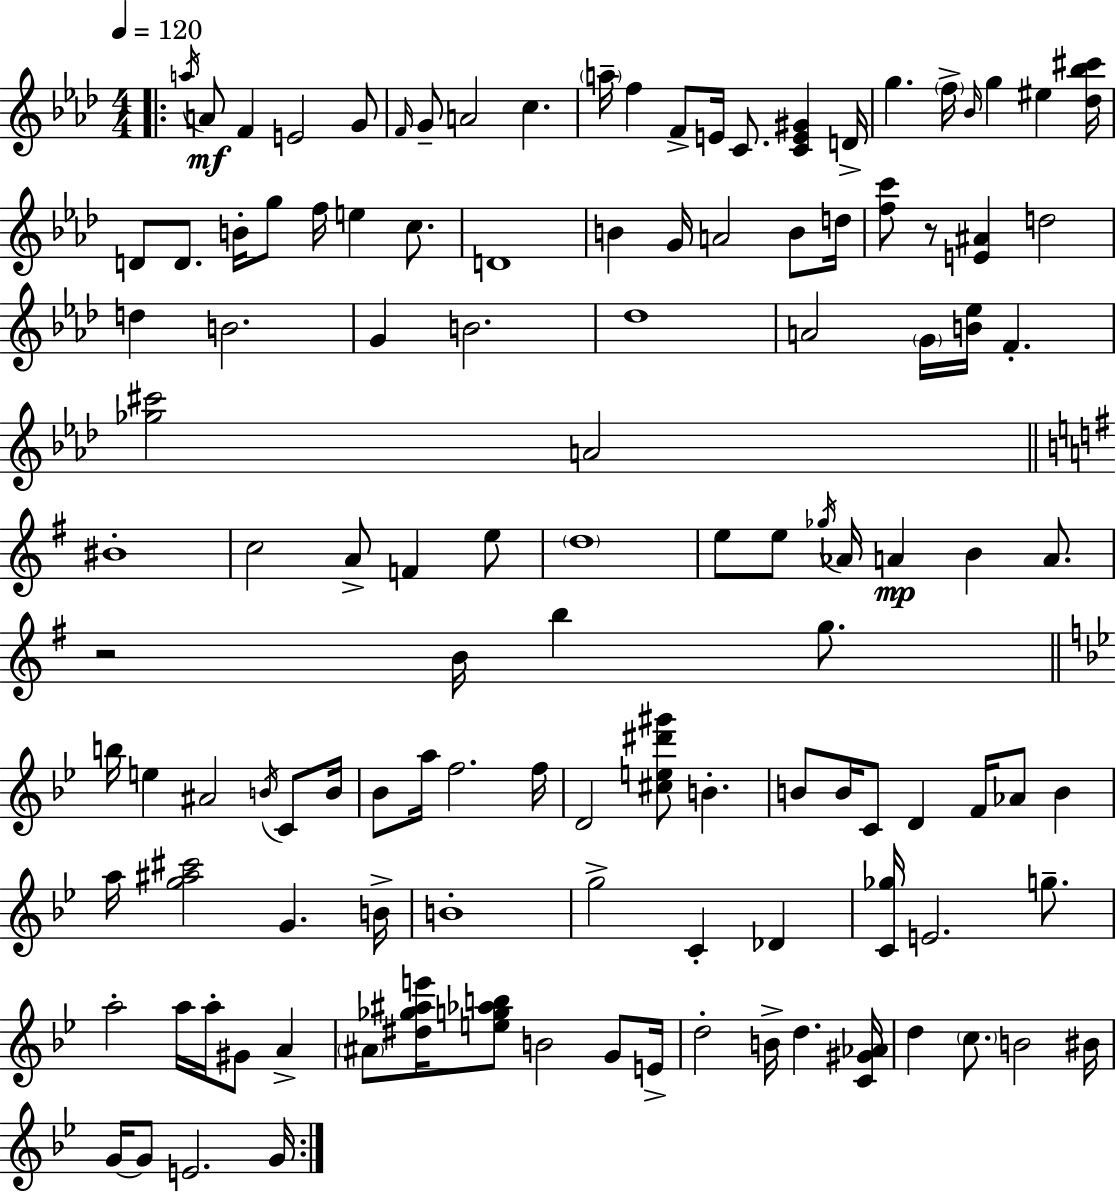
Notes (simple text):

{A5/s} A4/e F4/q E4/h G4/e {F4/s} G4/e A4/h C5/q. A5/s F5/q F4/e E4/s C4/e. [C4,E4,G#4]/q D4/s G5/q. F5/s {Bb4/s} G5/q E#5/q [Db5,Bb5,C#6]/s D4/e D4/e. B4/s G5/e F5/s E5/q C5/e. D4/w B4/q G4/s A4/h B4/e D5/s [F5,C6]/e R/e [E4,A#4]/q D5/h D5/q B4/h. G4/q B4/h. Db5/w A4/h G4/s [B4,Eb5]/s F4/q. [Gb5,C#6]/h A4/h B#4/w C5/h A4/e F4/q E5/e D5/w E5/e E5/e {Gb5/s} Ab4/s A4/q B4/q A4/e. R/h B4/s B5/q G5/e. B5/s E5/q A#4/h {B4/s} C4/e B4/s Bb4/e A5/s F5/h. F5/s D4/h [C#5,E5,D#6,G#6]/e B4/q. B4/e B4/s C4/e D4/q F4/s Ab4/e B4/q A5/s [G5,A#5,C#6]/h G4/q. B4/s B4/w G5/h C4/q Db4/q [C4,Gb5]/s E4/h. G5/e. A5/h A5/s A5/s G#4/e A4/q A#4/e [D#5,Gb5,A#5,E6]/s [E5,G5,Ab5,B5]/e B4/h G4/e E4/s D5/h B4/s D5/q. [C4,G#4,Ab4]/s D5/q C5/e. B4/h B#4/s G4/s G4/e E4/h. G4/s